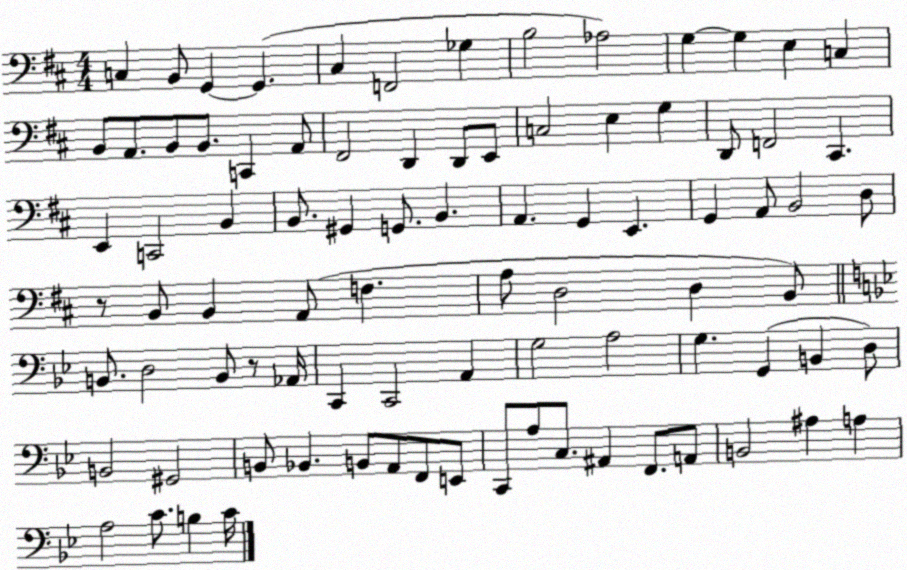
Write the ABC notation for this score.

X:1
T:
M:4/4
L:1/8
K:D clef=bass
=C,2 B,, G,,2- (G,,3 | C,2 =F,,4 _G,2 | B,4 _A,4) | G,2- G,2 E,2 =C,2 |
B,, A,,3/2 B,, B,,3/2 =C,,2 A,, | F,,4 D,,2 D,, E,, | =C,4 E,2 G,2 | D,, =F,,4 C,,3 |
E,,2 =C,,4 B,,2 | B,,3/2 ^G,,2 =G,,3/2 B,,3 | A,,3 G,,2 E,,3 | G,,2 A,, B,,4 D, |
z B,, B,,2 (A,, =F,3 | A, D,4 D,2 B,,) ||
K:Bb clef=bass
=B,,3/2 D,4 =B,, z _A,,/2 | C,,2 C,,4 A,,2 | G,4 A,4 | G,3 (G,,2 =B,,2 D,) |
=B,,4 ^G,,4 | =B,, _B,,3 =B,, A,, F,, =E,, | C,, A, C,3/2 ^A,,2 F,,3/2 =A,, | =B,,4 ^A,2 =A,2 |
A,4 C3/2 =B,2 C/2 |]